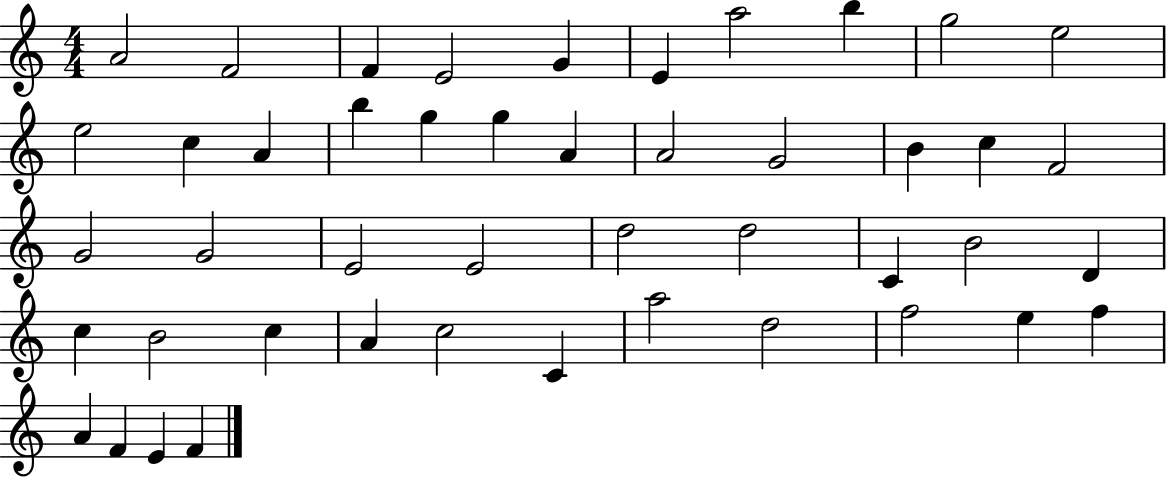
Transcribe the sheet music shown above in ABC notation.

X:1
T:
M:4/4
L:1/8
K:C
A4 F4 | F2 E4 G2 | E2 a4 b2 | g4 e4 |
e4 c2 A2 | b2 g2 g2 A2 | A4 G4 | B2 c2 F4 |
G4 G4 | E4 E4 | d4 d4 | C2 B4 D2 |
c2 B4 c2 | A2 c4 C2 | a4 d4 | f4 e2 f2 |
A2 F2 E2 F2 |]